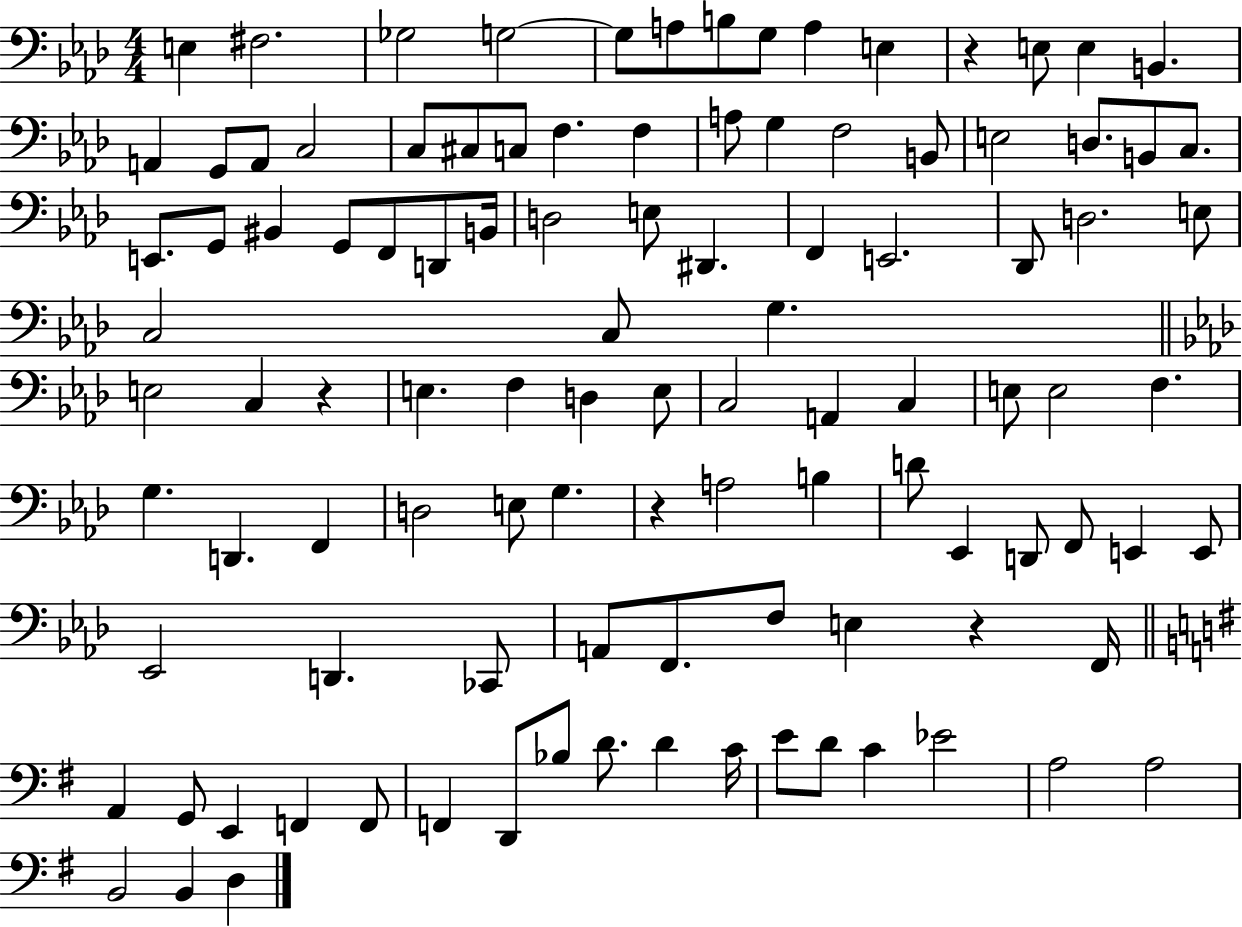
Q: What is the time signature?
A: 4/4